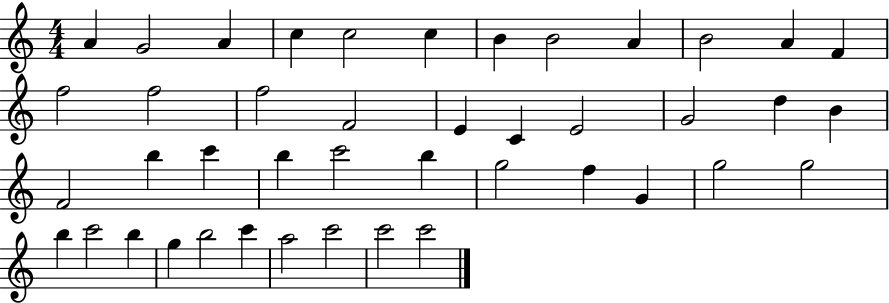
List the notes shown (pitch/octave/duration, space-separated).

A4/q G4/h A4/q C5/q C5/h C5/q B4/q B4/h A4/q B4/h A4/q F4/q F5/h F5/h F5/h F4/h E4/q C4/q E4/h G4/h D5/q B4/q F4/h B5/q C6/q B5/q C6/h B5/q G5/h F5/q G4/q G5/h G5/h B5/q C6/h B5/q G5/q B5/h C6/q A5/h C6/h C6/h C6/h